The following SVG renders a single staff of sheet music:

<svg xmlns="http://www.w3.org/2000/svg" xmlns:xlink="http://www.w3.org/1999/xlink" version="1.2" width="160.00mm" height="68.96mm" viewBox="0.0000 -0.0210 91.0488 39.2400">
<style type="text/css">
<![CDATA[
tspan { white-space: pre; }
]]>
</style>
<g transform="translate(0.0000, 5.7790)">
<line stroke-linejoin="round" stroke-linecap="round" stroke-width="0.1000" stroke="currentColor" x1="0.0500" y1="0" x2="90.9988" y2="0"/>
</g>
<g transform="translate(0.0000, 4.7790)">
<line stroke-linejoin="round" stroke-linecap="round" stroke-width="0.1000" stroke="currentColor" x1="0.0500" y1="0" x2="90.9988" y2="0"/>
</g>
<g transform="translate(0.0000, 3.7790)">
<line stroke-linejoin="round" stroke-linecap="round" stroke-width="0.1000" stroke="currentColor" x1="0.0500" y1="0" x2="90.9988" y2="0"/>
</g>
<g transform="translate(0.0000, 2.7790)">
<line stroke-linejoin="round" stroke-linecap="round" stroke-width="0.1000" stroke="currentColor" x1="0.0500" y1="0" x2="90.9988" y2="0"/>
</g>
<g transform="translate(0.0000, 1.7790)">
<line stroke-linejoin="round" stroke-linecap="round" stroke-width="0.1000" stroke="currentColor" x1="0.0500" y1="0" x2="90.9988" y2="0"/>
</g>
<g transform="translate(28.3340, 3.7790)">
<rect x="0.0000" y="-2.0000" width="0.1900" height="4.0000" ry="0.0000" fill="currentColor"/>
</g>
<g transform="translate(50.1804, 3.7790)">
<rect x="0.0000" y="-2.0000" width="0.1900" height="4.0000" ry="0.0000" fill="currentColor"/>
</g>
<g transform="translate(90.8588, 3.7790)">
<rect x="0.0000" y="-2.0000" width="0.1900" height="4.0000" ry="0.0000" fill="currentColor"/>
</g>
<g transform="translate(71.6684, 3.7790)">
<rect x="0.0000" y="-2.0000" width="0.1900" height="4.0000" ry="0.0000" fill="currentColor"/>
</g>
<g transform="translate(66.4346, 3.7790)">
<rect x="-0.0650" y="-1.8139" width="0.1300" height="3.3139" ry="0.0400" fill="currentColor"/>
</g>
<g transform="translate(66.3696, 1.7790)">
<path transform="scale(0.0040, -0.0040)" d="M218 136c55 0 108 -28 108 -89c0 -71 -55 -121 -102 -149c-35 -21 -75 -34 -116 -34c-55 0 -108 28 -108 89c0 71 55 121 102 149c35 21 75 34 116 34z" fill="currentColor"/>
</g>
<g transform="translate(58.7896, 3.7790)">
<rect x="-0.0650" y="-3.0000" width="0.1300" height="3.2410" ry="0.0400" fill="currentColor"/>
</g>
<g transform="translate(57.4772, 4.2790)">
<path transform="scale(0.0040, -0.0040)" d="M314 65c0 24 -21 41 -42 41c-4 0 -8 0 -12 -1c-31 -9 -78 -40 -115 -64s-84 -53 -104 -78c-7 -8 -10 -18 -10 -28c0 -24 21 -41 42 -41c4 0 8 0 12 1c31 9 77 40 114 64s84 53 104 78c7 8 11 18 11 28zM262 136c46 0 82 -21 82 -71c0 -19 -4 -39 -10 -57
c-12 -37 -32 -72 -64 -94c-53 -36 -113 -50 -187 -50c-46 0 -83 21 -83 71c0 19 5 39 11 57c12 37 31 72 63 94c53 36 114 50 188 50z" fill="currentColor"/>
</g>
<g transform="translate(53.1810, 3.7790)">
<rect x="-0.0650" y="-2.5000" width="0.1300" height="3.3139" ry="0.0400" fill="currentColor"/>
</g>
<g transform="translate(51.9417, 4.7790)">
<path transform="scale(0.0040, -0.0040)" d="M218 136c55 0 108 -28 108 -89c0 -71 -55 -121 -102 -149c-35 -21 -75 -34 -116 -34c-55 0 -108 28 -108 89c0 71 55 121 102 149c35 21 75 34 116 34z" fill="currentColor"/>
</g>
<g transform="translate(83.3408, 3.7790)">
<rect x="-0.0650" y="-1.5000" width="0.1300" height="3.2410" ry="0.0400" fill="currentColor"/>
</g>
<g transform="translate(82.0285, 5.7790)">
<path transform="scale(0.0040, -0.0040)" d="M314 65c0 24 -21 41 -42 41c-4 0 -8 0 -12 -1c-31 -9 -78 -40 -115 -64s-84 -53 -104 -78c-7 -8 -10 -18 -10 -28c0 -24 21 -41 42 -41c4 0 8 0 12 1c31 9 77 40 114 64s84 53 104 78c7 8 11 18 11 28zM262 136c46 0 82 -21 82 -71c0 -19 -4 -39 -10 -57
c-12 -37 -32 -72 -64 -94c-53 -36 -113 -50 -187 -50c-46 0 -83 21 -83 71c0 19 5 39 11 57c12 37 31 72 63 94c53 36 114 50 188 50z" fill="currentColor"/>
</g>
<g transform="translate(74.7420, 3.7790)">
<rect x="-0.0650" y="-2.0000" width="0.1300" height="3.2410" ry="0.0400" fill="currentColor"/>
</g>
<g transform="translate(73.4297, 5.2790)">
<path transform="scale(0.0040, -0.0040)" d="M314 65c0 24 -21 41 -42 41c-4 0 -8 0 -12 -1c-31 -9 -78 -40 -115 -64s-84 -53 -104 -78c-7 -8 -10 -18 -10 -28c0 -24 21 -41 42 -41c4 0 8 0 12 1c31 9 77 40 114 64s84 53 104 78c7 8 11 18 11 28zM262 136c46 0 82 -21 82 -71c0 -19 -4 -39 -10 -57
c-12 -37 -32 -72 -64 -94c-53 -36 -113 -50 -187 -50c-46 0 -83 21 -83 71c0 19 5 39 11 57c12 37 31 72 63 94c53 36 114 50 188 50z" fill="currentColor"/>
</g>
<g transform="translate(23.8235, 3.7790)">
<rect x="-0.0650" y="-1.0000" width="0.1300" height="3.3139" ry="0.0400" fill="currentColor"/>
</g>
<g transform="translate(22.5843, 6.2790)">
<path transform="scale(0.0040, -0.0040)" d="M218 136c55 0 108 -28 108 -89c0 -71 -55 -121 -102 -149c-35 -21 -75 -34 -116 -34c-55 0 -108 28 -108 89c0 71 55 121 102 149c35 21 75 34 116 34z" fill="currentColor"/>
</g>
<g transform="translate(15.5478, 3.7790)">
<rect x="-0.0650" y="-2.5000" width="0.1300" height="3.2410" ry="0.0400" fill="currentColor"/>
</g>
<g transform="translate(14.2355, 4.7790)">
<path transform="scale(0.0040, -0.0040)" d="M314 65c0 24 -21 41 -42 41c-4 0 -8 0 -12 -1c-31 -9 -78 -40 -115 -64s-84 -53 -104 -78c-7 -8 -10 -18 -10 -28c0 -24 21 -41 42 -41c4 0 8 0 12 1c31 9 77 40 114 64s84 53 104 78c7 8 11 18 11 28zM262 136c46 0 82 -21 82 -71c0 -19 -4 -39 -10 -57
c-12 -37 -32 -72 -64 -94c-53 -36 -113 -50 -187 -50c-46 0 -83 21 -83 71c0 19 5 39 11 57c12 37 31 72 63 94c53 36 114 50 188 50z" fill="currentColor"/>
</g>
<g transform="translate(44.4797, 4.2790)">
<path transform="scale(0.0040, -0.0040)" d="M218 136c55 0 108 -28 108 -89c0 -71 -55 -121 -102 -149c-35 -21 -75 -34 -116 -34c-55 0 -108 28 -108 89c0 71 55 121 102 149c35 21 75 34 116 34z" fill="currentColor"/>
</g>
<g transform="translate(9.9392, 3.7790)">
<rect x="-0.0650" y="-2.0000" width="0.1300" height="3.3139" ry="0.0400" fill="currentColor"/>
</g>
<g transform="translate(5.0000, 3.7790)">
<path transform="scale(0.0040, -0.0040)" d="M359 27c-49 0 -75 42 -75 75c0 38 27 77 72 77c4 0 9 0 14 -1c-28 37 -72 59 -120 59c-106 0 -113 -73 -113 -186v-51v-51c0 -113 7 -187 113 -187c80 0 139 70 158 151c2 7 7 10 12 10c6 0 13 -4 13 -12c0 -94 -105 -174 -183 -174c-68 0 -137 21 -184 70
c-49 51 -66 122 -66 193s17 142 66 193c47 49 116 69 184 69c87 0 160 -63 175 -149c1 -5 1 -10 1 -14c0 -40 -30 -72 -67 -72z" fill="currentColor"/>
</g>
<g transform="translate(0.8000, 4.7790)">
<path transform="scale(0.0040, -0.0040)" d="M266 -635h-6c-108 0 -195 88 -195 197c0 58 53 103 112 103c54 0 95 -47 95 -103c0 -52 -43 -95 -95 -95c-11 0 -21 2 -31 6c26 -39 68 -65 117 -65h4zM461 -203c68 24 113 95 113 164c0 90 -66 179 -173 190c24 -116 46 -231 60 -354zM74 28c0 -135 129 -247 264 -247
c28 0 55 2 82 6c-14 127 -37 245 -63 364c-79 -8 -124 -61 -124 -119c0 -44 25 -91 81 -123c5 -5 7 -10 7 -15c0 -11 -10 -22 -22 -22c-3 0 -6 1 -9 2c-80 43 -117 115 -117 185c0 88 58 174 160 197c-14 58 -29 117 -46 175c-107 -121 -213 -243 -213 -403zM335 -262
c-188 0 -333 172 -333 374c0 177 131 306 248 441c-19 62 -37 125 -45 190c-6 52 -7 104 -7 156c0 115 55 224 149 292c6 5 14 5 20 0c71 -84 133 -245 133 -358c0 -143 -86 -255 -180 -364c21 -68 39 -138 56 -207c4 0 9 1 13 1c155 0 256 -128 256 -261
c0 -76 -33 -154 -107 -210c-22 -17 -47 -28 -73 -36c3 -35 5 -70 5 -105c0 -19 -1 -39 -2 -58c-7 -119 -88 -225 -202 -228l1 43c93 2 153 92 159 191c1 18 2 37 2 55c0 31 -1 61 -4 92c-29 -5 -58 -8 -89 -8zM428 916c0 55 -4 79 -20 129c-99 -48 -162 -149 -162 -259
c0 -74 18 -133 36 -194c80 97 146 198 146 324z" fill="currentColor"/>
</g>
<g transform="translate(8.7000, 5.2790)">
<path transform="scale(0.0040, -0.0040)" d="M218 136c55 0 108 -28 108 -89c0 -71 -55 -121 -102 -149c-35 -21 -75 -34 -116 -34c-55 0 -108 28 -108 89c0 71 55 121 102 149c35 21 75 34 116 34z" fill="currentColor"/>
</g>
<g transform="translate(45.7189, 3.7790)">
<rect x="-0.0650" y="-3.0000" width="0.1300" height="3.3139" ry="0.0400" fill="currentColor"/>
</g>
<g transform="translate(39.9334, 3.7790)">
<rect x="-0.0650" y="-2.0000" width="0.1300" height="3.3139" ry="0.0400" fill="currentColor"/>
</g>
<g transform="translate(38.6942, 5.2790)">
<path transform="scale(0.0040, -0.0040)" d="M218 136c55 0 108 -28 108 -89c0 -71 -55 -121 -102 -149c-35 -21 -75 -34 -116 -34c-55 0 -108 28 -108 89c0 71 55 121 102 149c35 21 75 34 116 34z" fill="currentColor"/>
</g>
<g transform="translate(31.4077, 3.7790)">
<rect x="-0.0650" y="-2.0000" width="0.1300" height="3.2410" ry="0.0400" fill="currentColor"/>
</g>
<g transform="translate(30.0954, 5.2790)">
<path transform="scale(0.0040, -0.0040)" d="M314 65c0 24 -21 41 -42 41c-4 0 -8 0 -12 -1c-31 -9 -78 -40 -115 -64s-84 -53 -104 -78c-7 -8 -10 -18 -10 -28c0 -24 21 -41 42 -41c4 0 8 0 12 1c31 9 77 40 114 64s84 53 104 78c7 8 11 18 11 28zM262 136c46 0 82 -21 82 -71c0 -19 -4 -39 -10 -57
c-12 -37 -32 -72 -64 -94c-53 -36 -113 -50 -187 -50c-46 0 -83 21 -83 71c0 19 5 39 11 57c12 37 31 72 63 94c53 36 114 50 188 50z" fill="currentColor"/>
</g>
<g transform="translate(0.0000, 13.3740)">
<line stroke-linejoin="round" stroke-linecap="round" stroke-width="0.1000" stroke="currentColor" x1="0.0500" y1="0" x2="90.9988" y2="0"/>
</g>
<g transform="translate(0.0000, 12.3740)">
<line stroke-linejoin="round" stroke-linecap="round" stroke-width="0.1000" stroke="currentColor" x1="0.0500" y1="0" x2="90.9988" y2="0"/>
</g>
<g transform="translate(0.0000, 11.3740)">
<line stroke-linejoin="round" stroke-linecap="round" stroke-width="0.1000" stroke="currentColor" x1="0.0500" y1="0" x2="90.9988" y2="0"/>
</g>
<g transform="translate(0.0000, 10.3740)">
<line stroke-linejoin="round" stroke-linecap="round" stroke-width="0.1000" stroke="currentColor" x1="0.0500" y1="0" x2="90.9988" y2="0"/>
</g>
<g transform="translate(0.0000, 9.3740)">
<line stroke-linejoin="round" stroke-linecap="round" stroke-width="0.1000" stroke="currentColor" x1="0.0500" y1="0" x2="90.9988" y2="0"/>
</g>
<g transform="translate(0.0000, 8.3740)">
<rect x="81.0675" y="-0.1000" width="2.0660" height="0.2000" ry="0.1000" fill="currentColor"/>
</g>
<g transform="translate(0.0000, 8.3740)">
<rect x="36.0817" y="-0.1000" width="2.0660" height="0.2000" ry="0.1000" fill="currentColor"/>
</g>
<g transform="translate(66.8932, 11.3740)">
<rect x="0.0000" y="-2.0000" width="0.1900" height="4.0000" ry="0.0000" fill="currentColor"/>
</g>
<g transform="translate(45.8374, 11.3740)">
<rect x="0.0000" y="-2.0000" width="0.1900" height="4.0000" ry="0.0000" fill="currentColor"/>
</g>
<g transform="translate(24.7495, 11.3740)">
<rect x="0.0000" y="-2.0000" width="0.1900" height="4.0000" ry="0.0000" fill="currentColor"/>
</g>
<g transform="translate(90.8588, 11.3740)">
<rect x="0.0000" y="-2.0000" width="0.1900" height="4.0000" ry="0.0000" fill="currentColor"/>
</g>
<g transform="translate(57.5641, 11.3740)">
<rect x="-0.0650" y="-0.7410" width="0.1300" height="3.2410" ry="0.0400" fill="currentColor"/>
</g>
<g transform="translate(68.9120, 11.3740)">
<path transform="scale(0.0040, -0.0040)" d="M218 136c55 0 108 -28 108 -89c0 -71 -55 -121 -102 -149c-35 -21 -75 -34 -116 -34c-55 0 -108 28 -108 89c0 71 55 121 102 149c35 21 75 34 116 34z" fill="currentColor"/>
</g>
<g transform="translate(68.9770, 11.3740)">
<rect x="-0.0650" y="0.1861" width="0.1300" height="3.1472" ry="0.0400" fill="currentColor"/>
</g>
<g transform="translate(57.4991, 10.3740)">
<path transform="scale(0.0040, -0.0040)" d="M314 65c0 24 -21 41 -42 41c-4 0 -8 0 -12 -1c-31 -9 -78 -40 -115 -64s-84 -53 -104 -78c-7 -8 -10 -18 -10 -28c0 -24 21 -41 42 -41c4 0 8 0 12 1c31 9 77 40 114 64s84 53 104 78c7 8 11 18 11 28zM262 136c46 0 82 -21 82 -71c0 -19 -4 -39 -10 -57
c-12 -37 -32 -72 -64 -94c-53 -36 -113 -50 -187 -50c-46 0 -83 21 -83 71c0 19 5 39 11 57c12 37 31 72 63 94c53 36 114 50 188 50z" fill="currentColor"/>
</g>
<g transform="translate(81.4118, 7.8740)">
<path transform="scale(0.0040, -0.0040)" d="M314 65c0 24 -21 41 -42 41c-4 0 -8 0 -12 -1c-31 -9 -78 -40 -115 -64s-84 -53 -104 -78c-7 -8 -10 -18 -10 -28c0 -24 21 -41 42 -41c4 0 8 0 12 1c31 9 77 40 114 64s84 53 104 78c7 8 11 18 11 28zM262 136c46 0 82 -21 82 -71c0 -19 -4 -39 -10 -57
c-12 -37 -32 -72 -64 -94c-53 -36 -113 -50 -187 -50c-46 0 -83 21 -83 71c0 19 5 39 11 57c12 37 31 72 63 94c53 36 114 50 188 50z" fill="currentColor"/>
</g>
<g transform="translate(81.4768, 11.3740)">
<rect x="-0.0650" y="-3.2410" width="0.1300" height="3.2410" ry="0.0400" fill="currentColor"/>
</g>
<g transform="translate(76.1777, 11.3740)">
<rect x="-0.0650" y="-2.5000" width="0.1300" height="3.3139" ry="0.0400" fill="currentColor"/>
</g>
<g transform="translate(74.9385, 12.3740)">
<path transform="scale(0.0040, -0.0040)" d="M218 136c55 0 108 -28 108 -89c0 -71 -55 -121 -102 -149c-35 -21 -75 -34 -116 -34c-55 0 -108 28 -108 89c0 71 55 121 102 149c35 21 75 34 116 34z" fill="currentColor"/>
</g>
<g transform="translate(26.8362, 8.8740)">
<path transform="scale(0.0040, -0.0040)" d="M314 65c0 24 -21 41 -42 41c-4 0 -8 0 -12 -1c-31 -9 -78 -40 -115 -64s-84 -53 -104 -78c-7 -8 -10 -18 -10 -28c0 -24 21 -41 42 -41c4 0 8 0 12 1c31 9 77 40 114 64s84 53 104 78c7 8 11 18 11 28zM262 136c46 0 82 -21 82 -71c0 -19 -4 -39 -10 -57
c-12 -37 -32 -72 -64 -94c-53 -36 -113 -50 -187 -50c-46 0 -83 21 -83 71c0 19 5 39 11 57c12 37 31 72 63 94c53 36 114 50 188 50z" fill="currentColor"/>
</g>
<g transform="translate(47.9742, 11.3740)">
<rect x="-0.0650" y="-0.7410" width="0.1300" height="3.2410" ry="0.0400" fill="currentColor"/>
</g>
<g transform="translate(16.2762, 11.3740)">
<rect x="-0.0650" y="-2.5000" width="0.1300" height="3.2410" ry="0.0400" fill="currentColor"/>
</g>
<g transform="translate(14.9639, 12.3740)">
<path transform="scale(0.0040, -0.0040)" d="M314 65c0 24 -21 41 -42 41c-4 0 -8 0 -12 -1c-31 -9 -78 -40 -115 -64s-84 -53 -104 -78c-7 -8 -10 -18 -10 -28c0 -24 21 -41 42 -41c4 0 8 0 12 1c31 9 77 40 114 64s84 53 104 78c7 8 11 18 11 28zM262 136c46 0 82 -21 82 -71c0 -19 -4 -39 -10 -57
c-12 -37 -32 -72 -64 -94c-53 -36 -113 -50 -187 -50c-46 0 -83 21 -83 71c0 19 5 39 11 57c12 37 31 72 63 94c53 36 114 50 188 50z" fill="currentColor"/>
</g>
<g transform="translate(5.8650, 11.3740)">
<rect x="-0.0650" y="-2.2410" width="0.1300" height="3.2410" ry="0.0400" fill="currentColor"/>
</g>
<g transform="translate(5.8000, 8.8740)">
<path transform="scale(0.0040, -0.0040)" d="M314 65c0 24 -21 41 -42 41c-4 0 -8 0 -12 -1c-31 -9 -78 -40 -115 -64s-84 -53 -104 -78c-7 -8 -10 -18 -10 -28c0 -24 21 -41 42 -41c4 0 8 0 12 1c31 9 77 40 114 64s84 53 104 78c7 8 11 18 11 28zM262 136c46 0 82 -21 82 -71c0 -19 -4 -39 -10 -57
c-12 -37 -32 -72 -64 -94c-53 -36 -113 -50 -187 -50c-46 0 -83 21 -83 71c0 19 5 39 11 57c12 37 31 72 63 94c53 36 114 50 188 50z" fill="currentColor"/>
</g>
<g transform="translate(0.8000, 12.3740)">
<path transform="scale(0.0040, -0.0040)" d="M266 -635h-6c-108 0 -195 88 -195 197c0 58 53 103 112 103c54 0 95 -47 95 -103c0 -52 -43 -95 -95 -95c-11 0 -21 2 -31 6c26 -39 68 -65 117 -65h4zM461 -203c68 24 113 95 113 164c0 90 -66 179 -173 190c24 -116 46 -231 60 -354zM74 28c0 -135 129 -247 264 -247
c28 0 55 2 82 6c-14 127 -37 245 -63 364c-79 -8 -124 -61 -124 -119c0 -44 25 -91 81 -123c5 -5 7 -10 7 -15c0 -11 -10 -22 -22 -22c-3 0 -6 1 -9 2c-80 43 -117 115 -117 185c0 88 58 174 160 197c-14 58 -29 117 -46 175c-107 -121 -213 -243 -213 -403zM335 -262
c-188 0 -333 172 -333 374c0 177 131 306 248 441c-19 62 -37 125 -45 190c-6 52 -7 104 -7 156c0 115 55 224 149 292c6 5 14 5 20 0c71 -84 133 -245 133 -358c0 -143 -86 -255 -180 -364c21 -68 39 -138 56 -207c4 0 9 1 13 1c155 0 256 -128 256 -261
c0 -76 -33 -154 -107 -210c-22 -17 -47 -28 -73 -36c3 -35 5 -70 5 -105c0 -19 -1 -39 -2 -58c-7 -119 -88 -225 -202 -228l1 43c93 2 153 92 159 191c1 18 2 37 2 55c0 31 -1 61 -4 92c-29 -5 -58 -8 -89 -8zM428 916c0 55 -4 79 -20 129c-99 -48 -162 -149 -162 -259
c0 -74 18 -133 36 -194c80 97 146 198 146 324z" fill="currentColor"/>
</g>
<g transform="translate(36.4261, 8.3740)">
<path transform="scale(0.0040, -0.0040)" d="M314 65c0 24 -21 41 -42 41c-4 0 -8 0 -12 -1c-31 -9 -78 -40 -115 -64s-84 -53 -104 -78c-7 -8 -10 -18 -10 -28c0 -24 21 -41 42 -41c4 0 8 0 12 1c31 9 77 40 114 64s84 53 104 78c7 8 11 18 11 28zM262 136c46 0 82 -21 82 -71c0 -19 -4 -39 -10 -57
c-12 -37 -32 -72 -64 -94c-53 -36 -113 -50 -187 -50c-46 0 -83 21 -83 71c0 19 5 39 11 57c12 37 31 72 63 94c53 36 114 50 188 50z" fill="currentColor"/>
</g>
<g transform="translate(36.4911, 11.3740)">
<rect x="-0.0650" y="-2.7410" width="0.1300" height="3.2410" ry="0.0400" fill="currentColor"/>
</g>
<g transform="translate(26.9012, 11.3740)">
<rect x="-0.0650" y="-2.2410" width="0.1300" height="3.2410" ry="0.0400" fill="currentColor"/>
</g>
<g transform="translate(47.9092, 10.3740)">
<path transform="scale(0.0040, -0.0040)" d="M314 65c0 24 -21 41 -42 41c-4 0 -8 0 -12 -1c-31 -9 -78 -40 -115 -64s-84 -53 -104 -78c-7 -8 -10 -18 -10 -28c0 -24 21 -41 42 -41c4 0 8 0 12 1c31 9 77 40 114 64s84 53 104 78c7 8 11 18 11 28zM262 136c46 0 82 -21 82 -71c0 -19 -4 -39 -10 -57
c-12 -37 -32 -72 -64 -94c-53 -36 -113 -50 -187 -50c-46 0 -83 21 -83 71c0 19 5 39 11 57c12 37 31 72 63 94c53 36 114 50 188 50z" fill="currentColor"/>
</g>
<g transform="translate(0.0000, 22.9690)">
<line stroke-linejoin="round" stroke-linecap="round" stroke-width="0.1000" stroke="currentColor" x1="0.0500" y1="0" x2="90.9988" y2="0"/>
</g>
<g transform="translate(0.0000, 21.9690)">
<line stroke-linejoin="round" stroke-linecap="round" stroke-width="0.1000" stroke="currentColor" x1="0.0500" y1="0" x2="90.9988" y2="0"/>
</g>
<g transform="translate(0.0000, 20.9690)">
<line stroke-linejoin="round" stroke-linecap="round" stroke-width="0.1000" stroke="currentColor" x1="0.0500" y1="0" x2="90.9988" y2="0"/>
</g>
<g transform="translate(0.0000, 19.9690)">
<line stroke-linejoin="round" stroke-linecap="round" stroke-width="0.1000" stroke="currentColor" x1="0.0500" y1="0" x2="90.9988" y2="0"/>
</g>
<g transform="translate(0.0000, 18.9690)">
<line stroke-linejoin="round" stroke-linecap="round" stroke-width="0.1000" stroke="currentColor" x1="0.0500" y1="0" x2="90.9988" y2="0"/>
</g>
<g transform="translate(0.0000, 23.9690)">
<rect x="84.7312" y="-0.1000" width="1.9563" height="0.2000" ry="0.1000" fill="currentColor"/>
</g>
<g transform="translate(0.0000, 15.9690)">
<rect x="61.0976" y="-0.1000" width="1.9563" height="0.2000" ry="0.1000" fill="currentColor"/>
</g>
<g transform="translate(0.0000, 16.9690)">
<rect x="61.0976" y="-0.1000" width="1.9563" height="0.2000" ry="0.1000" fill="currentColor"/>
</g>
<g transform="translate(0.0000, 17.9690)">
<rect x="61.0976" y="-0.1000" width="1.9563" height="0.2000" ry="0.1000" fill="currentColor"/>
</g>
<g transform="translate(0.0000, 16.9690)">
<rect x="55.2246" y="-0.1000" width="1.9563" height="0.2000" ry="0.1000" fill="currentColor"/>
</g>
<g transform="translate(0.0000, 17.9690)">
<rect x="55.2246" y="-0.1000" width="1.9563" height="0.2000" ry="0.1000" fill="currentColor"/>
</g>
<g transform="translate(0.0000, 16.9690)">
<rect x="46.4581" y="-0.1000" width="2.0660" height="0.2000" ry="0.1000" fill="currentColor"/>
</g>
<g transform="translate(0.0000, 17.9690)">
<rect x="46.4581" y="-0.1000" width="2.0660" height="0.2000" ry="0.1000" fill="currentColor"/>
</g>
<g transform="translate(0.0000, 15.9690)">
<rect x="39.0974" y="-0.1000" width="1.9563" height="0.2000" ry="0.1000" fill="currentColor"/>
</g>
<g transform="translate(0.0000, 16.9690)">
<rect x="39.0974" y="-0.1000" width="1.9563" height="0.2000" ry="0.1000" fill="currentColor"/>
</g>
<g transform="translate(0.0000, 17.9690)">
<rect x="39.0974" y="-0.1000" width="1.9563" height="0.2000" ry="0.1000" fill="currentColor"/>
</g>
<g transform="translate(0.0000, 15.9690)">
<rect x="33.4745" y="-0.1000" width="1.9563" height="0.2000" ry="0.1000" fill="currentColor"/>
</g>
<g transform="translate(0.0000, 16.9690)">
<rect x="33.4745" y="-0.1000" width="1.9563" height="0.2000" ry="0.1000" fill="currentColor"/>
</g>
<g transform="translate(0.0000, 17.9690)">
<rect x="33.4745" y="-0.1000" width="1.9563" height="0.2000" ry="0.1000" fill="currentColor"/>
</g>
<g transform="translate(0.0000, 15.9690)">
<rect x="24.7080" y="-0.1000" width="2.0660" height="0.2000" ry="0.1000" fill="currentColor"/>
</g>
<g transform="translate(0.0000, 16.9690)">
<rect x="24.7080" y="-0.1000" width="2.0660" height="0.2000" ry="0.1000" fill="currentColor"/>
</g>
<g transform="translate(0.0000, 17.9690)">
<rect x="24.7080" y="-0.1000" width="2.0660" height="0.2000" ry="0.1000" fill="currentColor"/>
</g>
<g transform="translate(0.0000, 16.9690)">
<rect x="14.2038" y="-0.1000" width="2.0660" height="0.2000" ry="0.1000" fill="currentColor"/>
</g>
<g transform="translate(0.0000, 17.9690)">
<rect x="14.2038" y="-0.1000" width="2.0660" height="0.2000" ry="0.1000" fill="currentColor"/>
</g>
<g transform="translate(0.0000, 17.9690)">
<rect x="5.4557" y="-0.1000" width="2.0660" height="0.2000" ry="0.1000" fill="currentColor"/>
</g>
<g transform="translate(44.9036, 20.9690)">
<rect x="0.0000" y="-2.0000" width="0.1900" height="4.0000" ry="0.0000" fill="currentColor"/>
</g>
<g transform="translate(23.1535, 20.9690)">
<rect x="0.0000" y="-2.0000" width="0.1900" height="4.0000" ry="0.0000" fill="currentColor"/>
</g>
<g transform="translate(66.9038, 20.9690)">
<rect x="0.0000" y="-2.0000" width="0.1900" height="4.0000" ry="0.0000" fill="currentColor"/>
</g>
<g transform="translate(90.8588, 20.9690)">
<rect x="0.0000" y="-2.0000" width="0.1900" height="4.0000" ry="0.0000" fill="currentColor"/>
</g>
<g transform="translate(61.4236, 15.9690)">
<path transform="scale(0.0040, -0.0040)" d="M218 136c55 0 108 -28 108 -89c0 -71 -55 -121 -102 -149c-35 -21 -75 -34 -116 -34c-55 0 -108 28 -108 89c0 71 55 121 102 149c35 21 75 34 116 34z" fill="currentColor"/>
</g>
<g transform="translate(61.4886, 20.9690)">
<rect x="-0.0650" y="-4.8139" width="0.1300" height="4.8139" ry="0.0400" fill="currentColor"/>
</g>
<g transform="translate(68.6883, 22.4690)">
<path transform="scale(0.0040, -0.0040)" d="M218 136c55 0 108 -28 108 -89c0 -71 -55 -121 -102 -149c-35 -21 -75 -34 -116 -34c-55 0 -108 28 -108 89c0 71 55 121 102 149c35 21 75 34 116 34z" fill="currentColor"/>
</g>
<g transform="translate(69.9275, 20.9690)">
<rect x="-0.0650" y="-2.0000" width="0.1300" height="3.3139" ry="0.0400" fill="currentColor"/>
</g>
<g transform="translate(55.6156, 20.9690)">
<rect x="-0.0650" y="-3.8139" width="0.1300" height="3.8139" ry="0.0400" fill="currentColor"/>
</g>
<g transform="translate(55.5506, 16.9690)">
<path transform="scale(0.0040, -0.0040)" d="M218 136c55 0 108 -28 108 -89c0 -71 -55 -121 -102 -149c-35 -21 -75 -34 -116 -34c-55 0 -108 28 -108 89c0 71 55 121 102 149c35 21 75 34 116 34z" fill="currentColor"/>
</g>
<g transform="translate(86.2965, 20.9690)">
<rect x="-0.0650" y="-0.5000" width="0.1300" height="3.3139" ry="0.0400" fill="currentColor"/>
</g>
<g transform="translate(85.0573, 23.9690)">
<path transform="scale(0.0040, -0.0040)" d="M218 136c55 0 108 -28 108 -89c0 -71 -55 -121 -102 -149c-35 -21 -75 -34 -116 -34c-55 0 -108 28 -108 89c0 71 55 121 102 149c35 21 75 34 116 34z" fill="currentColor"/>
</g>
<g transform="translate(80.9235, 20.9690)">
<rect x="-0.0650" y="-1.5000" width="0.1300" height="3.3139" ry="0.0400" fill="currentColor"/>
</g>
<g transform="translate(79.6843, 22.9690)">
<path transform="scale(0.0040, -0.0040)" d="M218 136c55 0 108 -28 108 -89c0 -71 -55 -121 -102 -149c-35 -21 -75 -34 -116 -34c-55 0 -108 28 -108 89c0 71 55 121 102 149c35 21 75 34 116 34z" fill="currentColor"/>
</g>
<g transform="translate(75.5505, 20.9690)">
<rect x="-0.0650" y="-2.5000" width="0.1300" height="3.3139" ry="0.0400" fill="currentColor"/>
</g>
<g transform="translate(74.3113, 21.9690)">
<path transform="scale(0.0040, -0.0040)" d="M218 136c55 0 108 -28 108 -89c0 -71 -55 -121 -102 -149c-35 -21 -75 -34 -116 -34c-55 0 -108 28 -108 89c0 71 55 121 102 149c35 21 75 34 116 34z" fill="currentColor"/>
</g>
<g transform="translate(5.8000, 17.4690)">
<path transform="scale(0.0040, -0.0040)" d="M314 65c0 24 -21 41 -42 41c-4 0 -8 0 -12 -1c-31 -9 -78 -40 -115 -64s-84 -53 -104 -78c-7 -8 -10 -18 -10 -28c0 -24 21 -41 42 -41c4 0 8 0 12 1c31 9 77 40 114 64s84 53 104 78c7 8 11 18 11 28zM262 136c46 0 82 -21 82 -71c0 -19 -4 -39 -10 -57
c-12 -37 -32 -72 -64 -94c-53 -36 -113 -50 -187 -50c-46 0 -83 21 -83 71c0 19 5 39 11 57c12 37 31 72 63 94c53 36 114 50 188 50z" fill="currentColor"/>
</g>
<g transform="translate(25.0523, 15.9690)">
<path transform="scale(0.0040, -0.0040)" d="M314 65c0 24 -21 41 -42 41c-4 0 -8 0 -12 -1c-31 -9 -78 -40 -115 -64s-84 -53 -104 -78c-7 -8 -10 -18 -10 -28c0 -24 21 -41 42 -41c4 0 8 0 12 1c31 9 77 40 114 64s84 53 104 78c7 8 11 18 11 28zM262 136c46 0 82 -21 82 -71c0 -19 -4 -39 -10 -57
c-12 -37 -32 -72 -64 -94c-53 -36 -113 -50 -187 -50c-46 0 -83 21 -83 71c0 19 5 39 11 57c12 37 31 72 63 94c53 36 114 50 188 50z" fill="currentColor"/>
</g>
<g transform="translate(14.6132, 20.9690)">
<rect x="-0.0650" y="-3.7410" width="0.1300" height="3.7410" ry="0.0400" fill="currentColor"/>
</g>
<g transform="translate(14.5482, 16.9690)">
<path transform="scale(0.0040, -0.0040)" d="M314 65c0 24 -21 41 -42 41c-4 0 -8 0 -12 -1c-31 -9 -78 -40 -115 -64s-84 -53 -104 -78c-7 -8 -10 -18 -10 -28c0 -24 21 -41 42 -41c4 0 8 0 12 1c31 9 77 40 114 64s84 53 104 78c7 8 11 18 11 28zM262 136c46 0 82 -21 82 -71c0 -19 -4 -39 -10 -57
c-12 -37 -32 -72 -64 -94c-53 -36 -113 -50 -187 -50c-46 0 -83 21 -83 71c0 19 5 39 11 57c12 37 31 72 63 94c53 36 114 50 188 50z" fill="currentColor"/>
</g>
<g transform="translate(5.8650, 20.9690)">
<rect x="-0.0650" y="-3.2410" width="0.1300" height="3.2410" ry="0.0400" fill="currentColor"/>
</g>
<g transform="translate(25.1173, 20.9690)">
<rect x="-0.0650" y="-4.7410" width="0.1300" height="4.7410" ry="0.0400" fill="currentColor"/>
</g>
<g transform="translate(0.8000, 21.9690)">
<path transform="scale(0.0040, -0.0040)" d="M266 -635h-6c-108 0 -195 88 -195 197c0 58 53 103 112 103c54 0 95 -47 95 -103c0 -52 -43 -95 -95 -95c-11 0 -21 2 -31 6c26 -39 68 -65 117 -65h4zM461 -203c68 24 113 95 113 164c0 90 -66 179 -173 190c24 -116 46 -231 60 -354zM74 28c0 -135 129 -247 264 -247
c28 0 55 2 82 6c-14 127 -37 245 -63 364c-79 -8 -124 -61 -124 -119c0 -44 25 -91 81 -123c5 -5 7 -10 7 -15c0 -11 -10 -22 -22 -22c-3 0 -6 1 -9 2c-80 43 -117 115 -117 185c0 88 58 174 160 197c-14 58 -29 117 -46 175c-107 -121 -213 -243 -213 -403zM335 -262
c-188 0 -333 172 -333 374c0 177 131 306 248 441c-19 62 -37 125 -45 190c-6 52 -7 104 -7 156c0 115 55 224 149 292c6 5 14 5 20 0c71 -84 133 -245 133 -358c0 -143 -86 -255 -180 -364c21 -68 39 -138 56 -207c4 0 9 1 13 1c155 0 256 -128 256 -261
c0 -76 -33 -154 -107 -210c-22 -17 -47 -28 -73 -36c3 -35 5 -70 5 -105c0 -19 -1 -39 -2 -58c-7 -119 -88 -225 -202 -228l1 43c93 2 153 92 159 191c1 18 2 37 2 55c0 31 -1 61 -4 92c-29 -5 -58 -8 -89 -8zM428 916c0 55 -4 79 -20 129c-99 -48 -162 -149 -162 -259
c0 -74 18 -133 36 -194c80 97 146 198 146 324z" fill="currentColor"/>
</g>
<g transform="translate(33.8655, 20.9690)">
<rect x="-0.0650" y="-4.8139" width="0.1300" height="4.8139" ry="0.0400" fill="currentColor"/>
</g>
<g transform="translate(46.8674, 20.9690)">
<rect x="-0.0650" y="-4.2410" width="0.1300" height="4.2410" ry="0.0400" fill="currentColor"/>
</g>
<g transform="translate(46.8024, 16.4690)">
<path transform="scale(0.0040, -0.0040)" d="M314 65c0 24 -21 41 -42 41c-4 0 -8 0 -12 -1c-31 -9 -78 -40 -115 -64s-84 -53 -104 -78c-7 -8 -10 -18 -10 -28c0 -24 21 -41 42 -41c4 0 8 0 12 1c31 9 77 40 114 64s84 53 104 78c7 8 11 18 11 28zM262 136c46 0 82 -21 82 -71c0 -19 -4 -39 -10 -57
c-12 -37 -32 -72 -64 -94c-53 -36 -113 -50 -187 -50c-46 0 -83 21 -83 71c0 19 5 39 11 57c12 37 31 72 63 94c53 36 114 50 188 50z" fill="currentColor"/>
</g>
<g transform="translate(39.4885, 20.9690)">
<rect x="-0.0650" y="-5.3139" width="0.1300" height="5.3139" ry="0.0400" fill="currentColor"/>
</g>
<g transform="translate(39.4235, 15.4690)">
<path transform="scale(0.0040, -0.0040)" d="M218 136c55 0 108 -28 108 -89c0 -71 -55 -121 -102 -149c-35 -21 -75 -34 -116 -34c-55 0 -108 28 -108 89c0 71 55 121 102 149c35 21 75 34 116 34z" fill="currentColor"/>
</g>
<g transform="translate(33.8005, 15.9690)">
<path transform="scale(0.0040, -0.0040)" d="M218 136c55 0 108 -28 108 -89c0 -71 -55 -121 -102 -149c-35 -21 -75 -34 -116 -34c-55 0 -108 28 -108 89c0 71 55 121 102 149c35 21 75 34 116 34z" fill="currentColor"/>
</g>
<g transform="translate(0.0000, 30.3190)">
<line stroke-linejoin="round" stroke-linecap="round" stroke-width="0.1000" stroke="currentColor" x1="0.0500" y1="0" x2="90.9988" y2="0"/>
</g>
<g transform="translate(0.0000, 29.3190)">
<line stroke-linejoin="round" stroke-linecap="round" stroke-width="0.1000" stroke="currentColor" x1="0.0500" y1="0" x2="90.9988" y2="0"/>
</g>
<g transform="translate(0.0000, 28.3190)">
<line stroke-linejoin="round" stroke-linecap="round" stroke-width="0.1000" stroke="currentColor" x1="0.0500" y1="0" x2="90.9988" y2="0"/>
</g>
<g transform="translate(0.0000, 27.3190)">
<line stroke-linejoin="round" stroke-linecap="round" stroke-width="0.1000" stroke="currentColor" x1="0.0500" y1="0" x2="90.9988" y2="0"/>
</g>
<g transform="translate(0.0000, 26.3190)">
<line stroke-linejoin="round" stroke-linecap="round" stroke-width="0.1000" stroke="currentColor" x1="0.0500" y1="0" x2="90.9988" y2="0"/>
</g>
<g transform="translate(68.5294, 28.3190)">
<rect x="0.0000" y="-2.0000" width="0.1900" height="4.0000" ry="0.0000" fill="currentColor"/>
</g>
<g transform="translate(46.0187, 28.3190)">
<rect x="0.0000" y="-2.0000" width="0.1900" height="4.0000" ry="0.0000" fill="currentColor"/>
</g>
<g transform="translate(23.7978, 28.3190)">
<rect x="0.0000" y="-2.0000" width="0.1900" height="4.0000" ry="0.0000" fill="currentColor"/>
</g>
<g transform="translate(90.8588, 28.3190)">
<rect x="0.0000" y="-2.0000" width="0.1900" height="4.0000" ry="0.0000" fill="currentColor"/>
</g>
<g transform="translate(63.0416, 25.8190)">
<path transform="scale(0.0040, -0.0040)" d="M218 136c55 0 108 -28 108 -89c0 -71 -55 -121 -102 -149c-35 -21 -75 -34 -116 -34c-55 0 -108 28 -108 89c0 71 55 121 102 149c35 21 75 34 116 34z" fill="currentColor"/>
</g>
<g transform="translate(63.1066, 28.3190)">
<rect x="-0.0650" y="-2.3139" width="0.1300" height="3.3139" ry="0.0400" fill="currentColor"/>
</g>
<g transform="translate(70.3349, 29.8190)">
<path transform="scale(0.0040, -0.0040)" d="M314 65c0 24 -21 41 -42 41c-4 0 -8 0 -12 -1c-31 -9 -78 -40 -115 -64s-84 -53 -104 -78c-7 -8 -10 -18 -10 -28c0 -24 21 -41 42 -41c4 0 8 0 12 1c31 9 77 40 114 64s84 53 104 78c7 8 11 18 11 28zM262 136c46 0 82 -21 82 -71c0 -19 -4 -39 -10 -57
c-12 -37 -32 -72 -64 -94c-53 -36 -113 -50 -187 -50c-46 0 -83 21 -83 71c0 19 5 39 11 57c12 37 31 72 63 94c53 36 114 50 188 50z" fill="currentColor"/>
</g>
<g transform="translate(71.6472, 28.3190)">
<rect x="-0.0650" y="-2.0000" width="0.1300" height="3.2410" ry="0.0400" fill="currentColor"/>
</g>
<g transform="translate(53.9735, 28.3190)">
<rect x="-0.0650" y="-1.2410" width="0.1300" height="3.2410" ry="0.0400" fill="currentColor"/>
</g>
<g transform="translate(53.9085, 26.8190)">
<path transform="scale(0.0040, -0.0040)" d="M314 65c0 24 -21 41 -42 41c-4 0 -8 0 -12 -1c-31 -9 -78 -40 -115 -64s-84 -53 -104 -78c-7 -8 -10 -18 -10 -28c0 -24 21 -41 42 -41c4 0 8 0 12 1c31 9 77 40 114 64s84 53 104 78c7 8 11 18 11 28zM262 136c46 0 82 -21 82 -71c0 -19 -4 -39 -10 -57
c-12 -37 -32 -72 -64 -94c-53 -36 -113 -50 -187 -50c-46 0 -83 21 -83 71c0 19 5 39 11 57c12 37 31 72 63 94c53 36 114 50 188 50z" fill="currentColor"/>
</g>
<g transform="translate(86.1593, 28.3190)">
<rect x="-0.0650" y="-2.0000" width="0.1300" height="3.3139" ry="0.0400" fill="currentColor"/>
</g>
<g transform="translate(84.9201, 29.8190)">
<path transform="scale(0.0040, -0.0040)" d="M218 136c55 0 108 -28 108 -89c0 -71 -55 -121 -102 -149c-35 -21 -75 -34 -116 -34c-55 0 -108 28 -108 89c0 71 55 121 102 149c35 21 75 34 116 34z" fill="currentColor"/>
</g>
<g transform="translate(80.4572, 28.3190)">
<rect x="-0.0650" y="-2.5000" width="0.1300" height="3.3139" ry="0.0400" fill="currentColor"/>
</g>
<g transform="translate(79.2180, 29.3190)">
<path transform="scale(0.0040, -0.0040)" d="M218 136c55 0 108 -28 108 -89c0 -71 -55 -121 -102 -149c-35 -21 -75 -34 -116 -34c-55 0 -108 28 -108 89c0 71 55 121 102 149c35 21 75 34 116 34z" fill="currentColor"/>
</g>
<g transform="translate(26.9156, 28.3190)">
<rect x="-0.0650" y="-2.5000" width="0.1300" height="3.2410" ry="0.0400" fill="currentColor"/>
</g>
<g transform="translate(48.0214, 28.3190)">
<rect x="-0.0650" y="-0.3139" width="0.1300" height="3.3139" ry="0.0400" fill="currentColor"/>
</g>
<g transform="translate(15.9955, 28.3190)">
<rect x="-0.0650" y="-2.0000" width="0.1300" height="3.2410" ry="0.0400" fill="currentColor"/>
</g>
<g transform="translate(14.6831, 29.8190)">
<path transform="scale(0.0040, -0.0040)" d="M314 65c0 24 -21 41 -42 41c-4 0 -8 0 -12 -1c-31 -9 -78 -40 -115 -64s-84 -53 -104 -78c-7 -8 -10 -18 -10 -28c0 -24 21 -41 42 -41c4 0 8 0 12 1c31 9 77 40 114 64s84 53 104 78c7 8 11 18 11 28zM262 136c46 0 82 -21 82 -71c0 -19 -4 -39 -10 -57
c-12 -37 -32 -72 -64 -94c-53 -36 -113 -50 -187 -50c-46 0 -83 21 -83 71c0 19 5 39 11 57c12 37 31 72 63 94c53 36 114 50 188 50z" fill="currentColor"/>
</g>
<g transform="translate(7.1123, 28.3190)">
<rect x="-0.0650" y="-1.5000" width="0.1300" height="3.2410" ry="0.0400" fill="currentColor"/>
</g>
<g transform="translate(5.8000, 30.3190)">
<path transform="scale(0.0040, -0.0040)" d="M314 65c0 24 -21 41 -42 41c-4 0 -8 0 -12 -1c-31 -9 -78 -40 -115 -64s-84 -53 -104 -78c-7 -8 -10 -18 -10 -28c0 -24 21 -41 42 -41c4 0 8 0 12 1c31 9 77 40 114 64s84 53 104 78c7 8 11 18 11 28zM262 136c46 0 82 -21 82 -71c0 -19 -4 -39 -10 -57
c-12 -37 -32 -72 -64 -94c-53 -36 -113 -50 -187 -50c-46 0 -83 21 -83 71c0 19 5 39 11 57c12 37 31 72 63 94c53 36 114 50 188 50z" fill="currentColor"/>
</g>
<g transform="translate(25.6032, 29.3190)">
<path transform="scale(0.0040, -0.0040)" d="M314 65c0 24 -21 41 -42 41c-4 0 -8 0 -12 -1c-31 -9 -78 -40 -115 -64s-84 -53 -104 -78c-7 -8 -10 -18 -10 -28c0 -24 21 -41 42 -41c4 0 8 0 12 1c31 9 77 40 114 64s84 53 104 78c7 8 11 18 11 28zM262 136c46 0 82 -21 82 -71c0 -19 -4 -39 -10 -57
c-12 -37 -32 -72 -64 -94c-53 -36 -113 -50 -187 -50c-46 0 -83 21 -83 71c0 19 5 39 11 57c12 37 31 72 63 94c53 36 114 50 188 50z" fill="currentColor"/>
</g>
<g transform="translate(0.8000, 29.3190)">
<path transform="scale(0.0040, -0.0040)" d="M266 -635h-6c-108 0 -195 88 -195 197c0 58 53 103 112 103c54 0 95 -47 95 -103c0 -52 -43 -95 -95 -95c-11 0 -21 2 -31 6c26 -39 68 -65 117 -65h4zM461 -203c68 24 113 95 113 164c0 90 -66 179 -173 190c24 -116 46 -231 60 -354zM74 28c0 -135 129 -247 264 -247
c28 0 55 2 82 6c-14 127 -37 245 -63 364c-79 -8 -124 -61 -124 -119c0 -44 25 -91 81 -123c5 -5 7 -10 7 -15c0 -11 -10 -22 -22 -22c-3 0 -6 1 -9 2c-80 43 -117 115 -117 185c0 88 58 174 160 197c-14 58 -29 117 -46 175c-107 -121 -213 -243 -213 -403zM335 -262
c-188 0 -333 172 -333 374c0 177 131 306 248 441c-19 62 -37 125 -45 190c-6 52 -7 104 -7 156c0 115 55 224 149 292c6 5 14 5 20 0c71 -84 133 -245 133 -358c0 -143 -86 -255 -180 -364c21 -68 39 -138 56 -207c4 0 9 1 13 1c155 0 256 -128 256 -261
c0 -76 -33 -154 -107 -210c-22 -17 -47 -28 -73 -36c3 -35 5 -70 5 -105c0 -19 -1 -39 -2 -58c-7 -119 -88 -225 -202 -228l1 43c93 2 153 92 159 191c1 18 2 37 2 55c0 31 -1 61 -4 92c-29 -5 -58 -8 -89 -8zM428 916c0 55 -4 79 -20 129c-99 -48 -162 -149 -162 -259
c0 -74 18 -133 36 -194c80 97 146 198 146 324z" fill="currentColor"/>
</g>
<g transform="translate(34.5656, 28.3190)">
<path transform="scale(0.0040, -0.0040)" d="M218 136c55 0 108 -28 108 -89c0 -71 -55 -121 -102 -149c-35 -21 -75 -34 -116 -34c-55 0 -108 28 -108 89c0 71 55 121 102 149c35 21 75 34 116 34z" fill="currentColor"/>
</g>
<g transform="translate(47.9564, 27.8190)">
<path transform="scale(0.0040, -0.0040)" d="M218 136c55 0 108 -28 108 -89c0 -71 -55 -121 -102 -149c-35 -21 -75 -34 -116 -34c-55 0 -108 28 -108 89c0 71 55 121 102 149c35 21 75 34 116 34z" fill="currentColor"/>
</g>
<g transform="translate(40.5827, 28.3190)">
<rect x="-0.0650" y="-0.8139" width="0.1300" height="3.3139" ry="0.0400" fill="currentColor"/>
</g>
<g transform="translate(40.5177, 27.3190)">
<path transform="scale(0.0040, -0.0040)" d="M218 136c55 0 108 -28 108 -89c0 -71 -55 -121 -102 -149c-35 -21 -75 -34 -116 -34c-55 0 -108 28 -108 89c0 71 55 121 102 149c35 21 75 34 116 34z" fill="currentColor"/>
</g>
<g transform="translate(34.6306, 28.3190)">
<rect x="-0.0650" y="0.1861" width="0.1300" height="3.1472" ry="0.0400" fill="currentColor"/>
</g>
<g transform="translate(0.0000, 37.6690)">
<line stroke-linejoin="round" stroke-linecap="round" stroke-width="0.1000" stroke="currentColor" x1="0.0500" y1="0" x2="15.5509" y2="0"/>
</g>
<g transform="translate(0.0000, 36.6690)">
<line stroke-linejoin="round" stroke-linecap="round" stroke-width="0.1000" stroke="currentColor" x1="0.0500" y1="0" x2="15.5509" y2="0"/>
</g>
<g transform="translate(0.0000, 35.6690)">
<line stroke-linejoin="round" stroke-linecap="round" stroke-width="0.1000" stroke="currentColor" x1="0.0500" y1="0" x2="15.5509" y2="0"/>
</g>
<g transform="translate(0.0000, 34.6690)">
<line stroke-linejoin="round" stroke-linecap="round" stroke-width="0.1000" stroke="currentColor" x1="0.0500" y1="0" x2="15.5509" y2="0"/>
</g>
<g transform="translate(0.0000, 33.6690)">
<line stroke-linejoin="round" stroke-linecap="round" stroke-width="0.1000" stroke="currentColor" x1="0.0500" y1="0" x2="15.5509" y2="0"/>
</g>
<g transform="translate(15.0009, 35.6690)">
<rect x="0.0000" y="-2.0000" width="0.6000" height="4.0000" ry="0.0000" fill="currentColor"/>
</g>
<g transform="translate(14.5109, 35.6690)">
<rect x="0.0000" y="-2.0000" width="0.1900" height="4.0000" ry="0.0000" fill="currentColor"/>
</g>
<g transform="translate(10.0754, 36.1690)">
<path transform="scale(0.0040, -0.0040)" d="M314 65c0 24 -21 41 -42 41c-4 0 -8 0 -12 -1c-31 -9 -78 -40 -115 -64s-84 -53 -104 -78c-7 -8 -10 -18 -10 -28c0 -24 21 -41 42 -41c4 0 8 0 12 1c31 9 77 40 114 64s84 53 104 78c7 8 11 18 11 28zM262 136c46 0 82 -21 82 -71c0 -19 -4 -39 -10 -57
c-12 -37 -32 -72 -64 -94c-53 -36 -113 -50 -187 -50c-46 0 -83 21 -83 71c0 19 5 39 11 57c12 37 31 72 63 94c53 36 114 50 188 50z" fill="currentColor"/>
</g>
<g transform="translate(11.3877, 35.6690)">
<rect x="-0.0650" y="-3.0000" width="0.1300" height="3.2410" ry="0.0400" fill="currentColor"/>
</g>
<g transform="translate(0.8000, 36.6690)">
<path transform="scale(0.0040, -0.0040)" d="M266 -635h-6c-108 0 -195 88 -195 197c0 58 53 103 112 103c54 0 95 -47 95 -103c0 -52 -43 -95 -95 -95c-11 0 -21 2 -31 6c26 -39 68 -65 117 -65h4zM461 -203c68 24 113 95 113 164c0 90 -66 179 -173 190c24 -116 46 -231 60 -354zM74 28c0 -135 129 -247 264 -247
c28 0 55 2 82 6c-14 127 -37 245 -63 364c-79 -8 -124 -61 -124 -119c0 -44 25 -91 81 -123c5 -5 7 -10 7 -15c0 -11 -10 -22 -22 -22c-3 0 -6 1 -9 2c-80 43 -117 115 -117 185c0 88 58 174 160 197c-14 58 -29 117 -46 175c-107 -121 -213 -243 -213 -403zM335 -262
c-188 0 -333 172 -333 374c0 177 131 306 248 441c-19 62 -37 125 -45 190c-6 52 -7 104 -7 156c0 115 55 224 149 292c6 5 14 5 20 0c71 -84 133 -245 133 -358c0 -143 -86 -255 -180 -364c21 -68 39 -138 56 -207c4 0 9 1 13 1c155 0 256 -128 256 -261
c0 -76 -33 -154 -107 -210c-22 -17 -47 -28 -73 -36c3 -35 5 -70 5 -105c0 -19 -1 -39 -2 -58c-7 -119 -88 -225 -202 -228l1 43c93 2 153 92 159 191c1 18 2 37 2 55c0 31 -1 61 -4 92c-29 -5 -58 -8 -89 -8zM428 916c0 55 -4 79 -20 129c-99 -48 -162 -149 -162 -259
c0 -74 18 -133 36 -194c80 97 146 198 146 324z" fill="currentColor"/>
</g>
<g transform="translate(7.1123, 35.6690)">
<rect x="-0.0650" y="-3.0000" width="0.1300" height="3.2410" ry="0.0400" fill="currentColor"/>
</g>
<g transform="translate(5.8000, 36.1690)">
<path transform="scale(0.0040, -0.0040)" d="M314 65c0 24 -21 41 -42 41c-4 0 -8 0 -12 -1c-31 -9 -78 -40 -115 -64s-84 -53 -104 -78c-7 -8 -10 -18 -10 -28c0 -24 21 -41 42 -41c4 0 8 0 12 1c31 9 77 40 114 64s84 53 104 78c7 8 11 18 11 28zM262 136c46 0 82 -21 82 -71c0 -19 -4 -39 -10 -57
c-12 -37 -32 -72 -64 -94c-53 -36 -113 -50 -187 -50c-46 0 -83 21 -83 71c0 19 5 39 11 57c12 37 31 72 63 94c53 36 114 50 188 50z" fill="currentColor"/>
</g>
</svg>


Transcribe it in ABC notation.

X:1
T:
M:C
L:1/8
K:C
F2 G4 D2 | F4 F2 A2 | G2 A4 f2 | F4 E4 |
g4 G4 | g4 a4 | d4 d4 | B2 G2 b4 |
b4 c'4 | e'4 e'2 f'2 | d'4 c'2 e'2 | F2 G2 E2 C2 |
E4 F4 | G4 B2 d2 | c2 e4 g2 | F4 G2 F2 |
A4 A4 |]